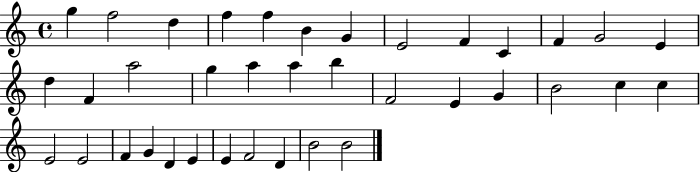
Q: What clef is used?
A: treble